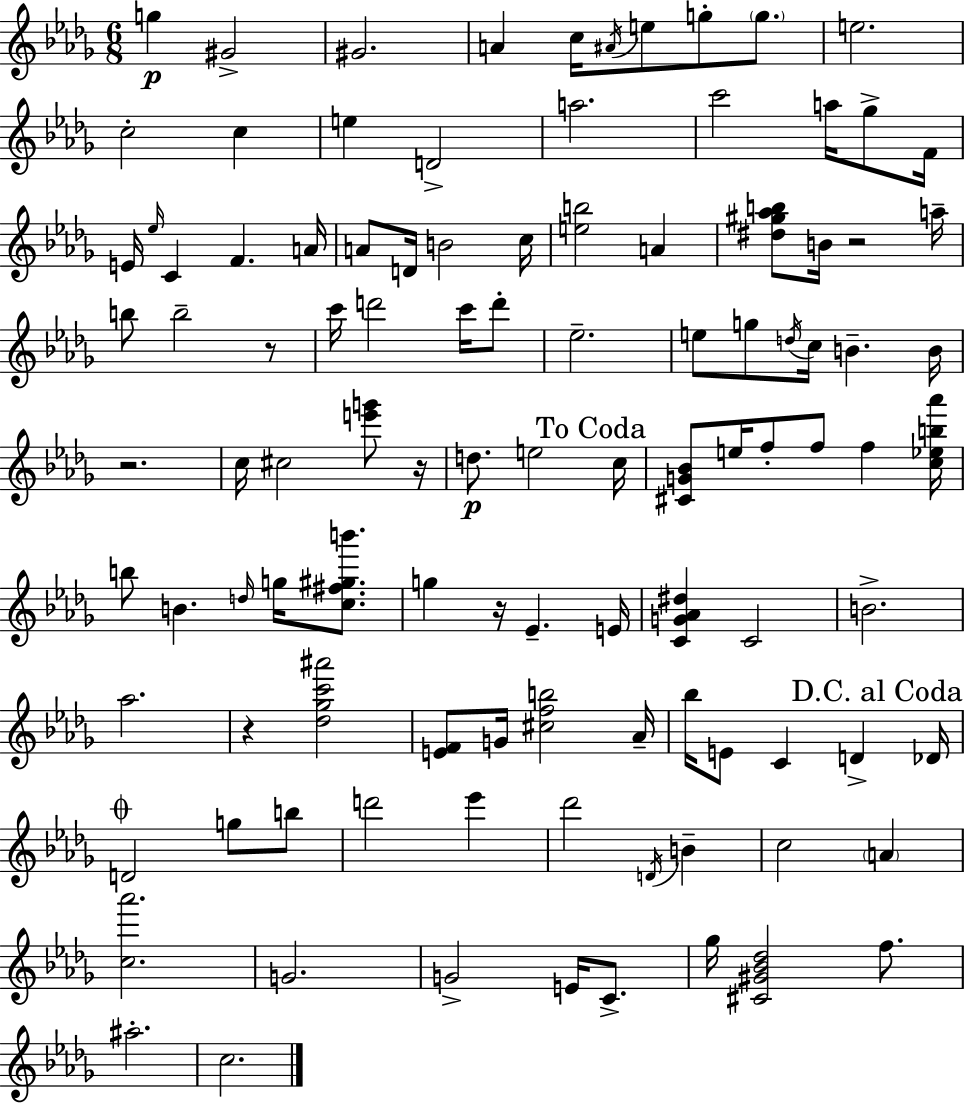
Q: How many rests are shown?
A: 6